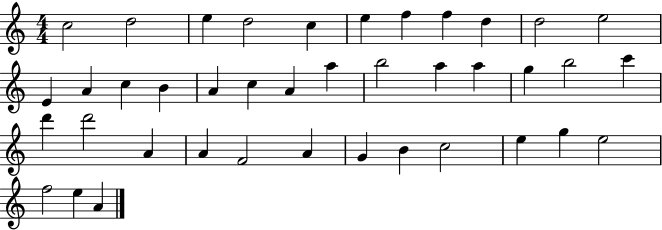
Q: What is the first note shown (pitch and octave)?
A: C5